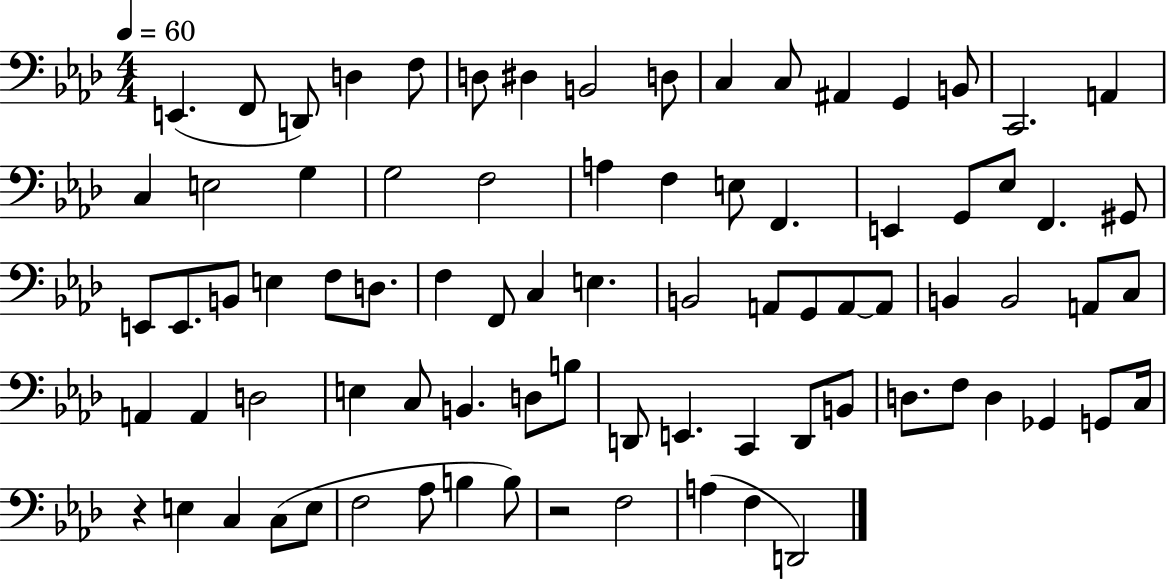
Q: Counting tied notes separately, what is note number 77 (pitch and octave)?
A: F3